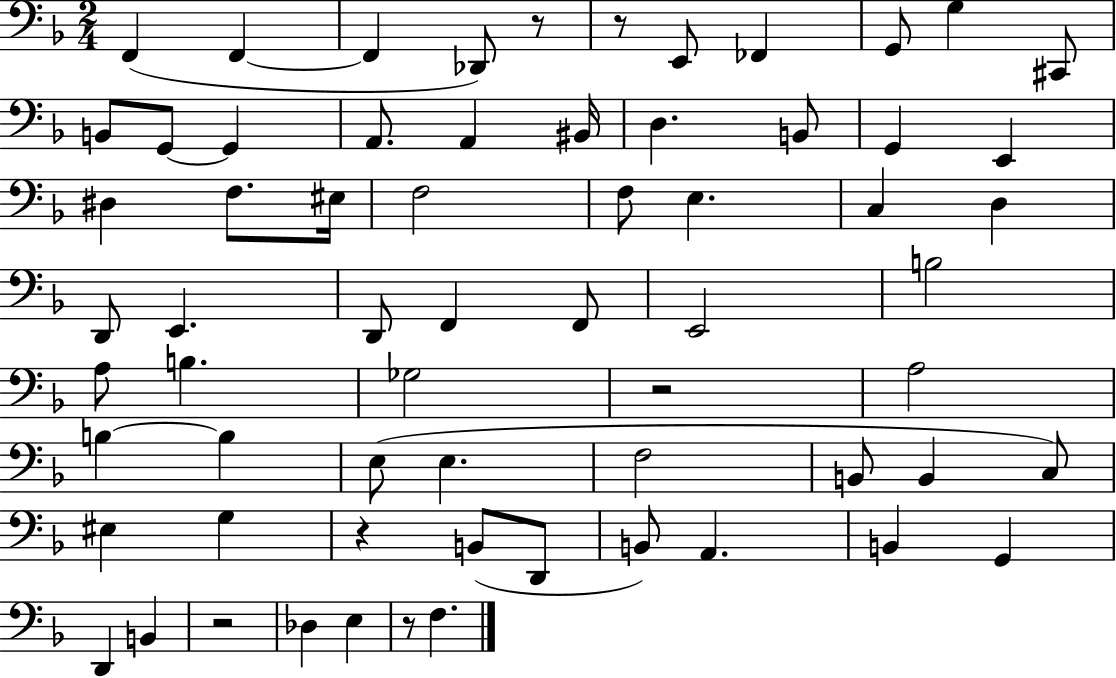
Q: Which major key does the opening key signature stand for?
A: F major